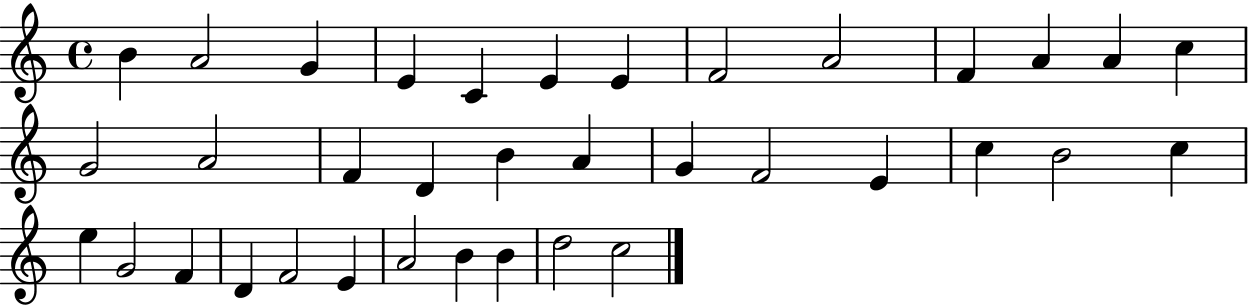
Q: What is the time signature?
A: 4/4